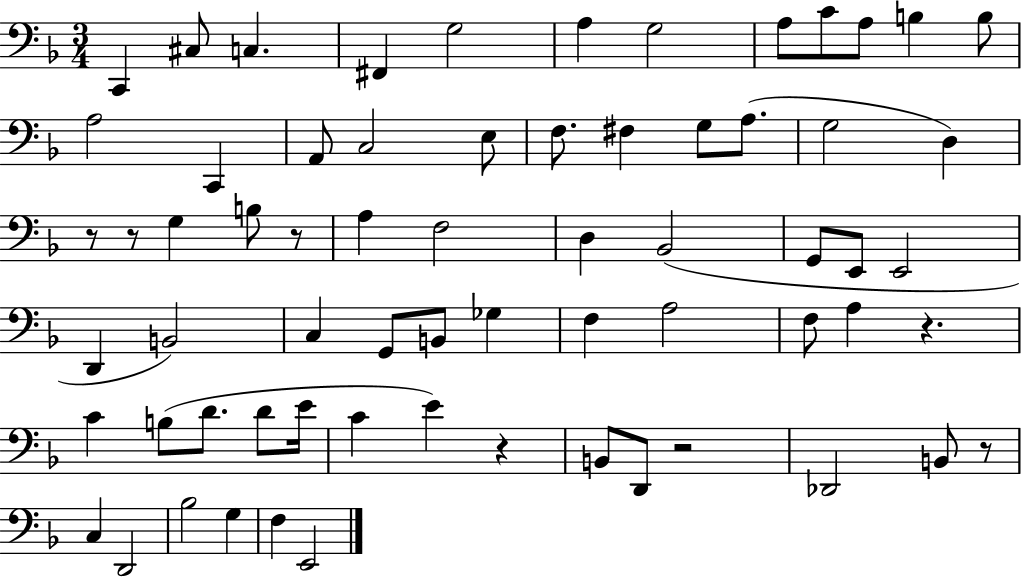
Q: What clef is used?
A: bass